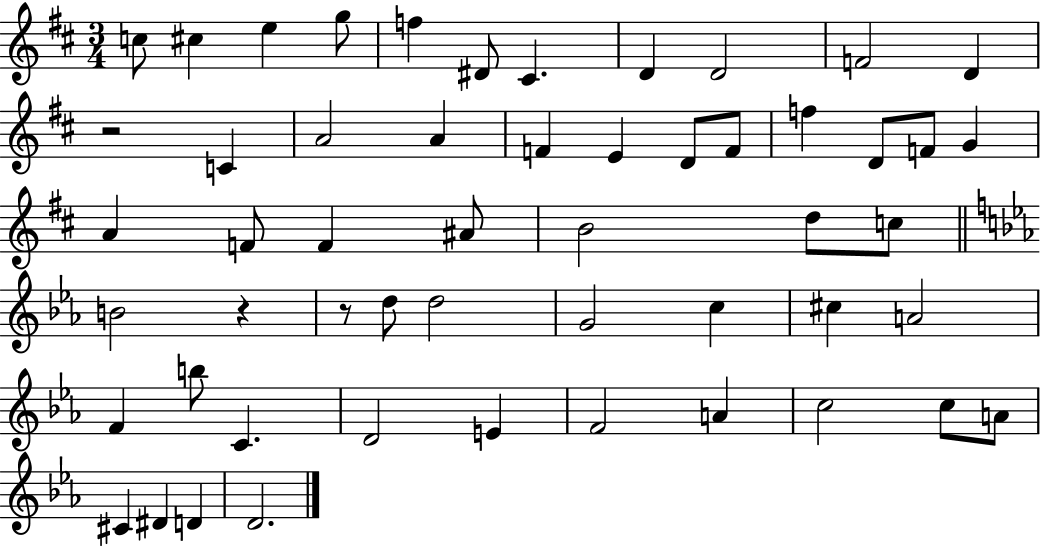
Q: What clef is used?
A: treble